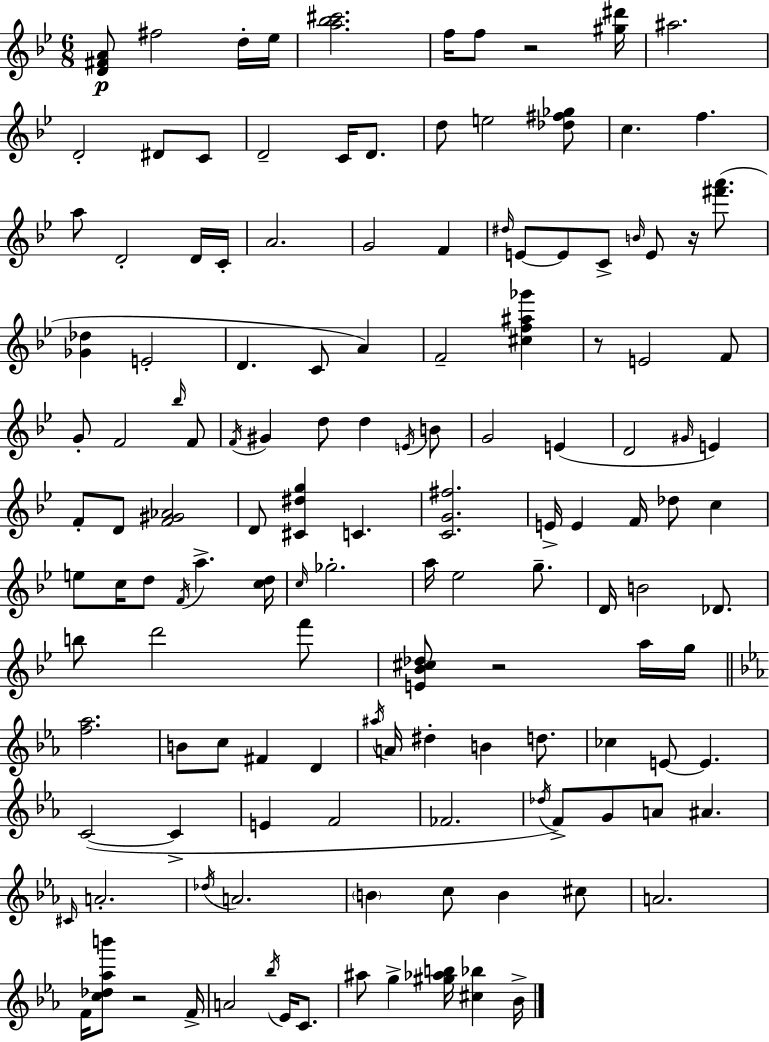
[D4,F#4,A4]/e F#5/h D5/s Eb5/s [A5,Bb5,C#6]/h. F5/s F5/e R/h [G#5,D#6]/s A#5/h. D4/h D#4/e C4/e D4/h C4/s D4/e. D5/e E5/h [Db5,F#5,Gb5]/e C5/q. F5/q. A5/e D4/h D4/s C4/s A4/h. G4/h F4/q {D#5/s} E4/e E4/e C4/e {B4/s} E4/e R/s [F#6,A6]/e. [Gb4,Db5]/q E4/h D4/q. C4/e A4/q F4/h [C#5,F5,A#5,Gb6]/q R/e E4/h F4/e G4/e F4/h {Bb5/s} F4/e {F4/s} G#4/q D5/e D5/q {E4/s} B4/e G4/h E4/q D4/h {G#4/s} E4/q F4/e D4/e [F4,G#4,Ab4]/h D4/e [C#4,D#5,G5]/q C4/q. [C4,G4,F#5]/h. E4/s E4/q F4/s Db5/e C5/q E5/e C5/s D5/e {F4/s} A5/q. [C5,D5]/s {C5/s} Gb5/h. A5/s Eb5/h G5/e. D4/s B4/h Db4/e. B5/e D6/h F6/e [E4,Bb4,C#5,Db5]/e R/h A5/s G5/s [F5,Ab5]/h. B4/e C5/e F#4/q D4/q {A#5/s} A4/s D#5/q B4/q D5/e. Cb5/q E4/e E4/q. C4/h C4/q E4/q F4/h Fb4/h. {Db5/s} F4/e G4/e A4/e A#4/q. {C#4/s} A4/h. {Db5/s} A4/h. B4/q C5/e B4/q C#5/e A4/h. F4/s [C5,Db5,Ab5,B6]/e R/h F4/s A4/h {Bb5/s} Eb4/s C4/e. A#5/e G5/q [G#5,Ab5,B5]/s [C#5,Bb5]/q Bb4/s